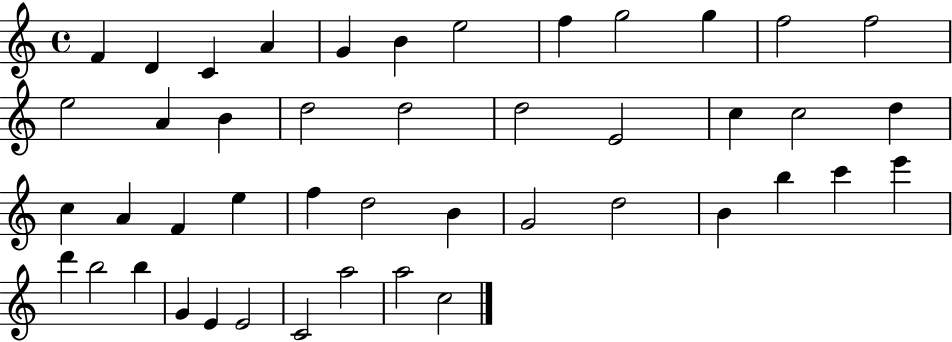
F4/q D4/q C4/q A4/q G4/q B4/q E5/h F5/q G5/h G5/q F5/h F5/h E5/h A4/q B4/q D5/h D5/h D5/h E4/h C5/q C5/h D5/q C5/q A4/q F4/q E5/q F5/q D5/h B4/q G4/h D5/h B4/q B5/q C6/q E6/q D6/q B5/h B5/q G4/q E4/q E4/h C4/h A5/h A5/h C5/h